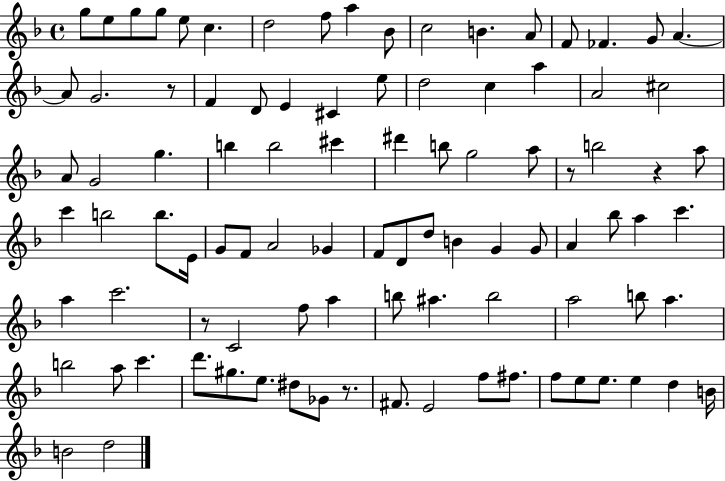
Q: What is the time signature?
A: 4/4